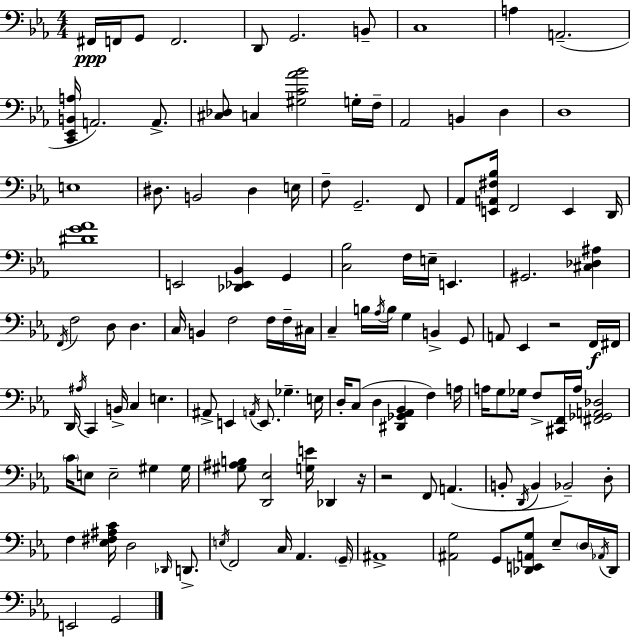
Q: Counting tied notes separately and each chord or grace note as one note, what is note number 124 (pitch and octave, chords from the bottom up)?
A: Ab2